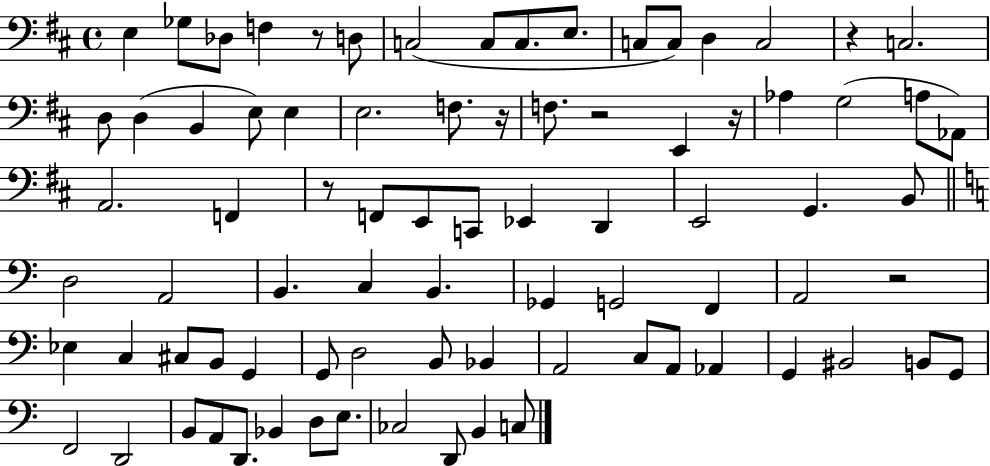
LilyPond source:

{
  \clef bass
  \time 4/4
  \defaultTimeSignature
  \key d \major
  e4 ges8 des8 f4 r8 d8 | c2( c8 c8. e8. | c8 c8) d4 c2 | r4 c2. | \break d8 d4( b,4 e8) e4 | e2. f8. r16 | f8. r2 e,4 r16 | aes4 g2( a8 aes,8) | \break a,2. f,4 | r8 f,8 e,8 c,8 ees,4 d,4 | e,2 g,4. b,8 | \bar "||" \break \key c \major d2 a,2 | b,4. c4 b,4. | ges,4 g,2 f,4 | a,2 r2 | \break ees4 c4 cis8 b,8 g,4 | g,8 d2 b,8 bes,4 | a,2 c8 a,8 aes,4 | g,4 bis,2 b,8 g,8 | \break f,2 d,2 | b,8 a,8 d,8. bes,4 d8 e8. | ces2 d,8 b,4 c8 | \bar "|."
}